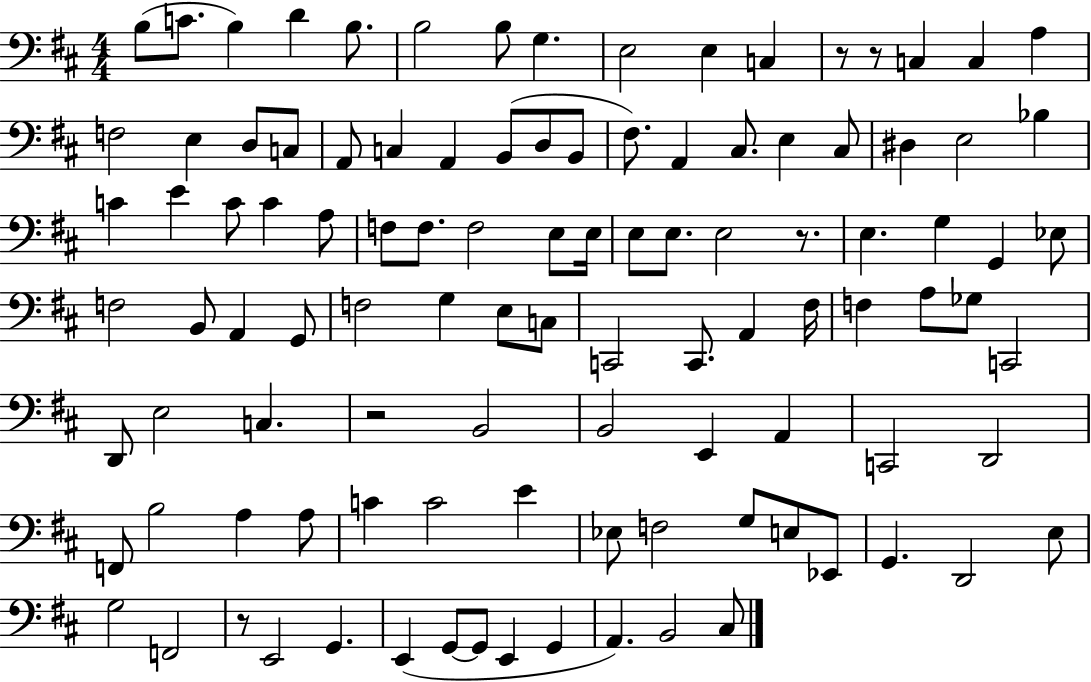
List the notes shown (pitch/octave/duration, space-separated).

B3/e C4/e. B3/q D4/q B3/e. B3/h B3/e G3/q. E3/h E3/q C3/q R/e R/e C3/q C3/q A3/q F3/h E3/q D3/e C3/e A2/e C3/q A2/q B2/e D3/e B2/e F#3/e. A2/q C#3/e. E3/q C#3/e D#3/q E3/h Bb3/q C4/q E4/q C4/e C4/q A3/e F3/e F3/e. F3/h E3/e E3/s E3/e E3/e. E3/h R/e. E3/q. G3/q G2/q Eb3/e F3/h B2/e A2/q G2/e F3/h G3/q E3/e C3/e C2/h C2/e. A2/q F#3/s F3/q A3/e Gb3/e C2/h D2/e E3/h C3/q. R/h B2/h B2/h E2/q A2/q C2/h D2/h F2/e B3/h A3/q A3/e C4/q C4/h E4/q Eb3/e F3/h G3/e E3/e Eb2/e G2/q. D2/h E3/e G3/h F2/h R/e E2/h G2/q. E2/q G2/e G2/e E2/q G2/q A2/q. B2/h C#3/e